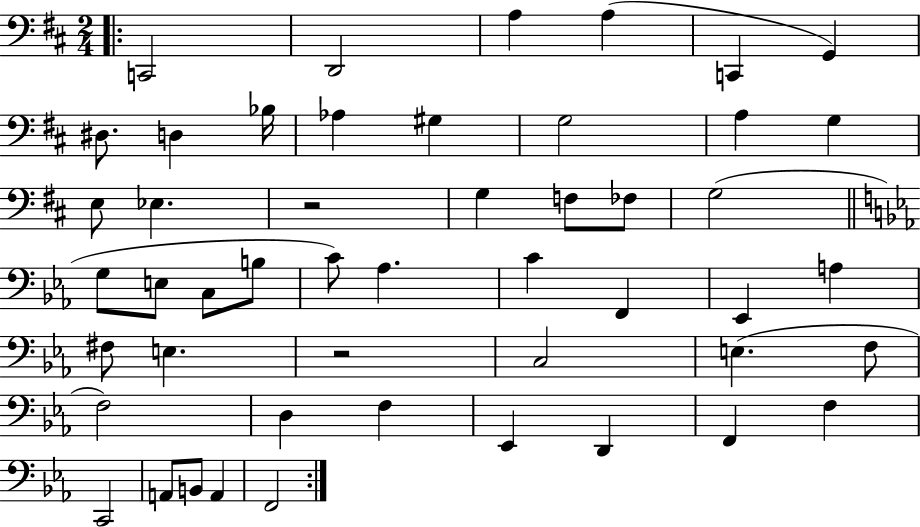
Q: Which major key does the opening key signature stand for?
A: D major